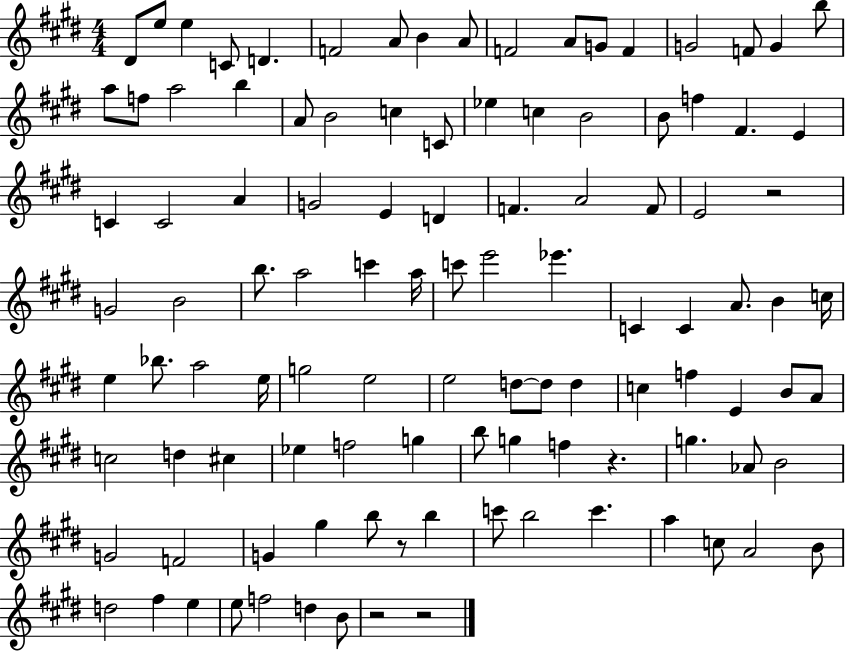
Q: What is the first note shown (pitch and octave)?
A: D#4